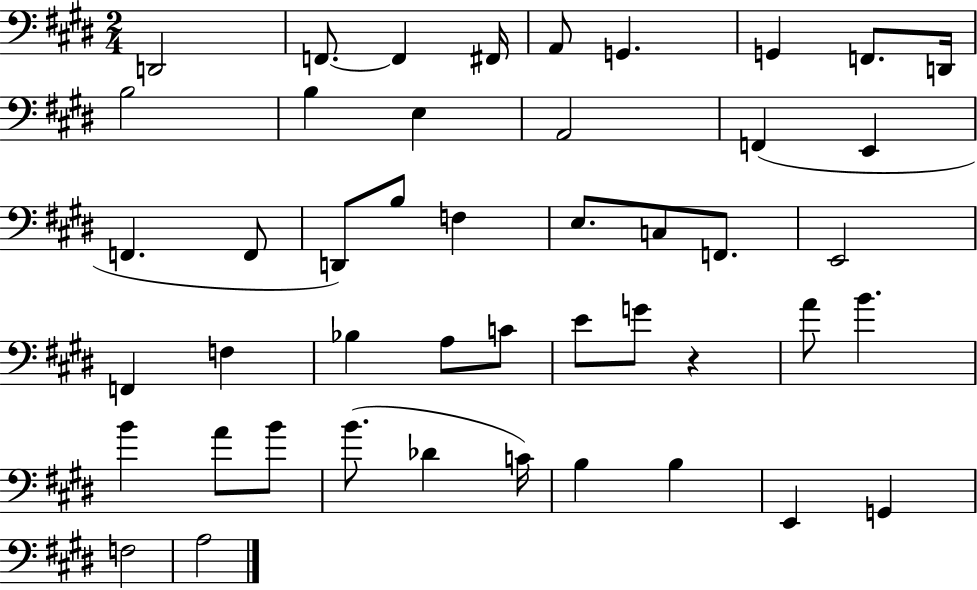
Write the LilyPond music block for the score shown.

{
  \clef bass
  \numericTimeSignature
  \time 2/4
  \key e \major
  d,2 | f,8.~ f,4 fis,16 | a,8 g,4. | g,4 f,8. d,16 | \break b2 | b4 e4 | a,2 | f,4( e,4 | \break f,4. f,8 | d,8) b8 f4 | e8. c8 f,8. | e,2 | \break f,4 f4 | bes4 a8 c'8 | e'8 g'8 r4 | a'8 b'4. | \break b'4 a'8 b'8 | b'8.( des'4 c'16) | b4 b4 | e,4 g,4 | \break f2 | a2 | \bar "|."
}